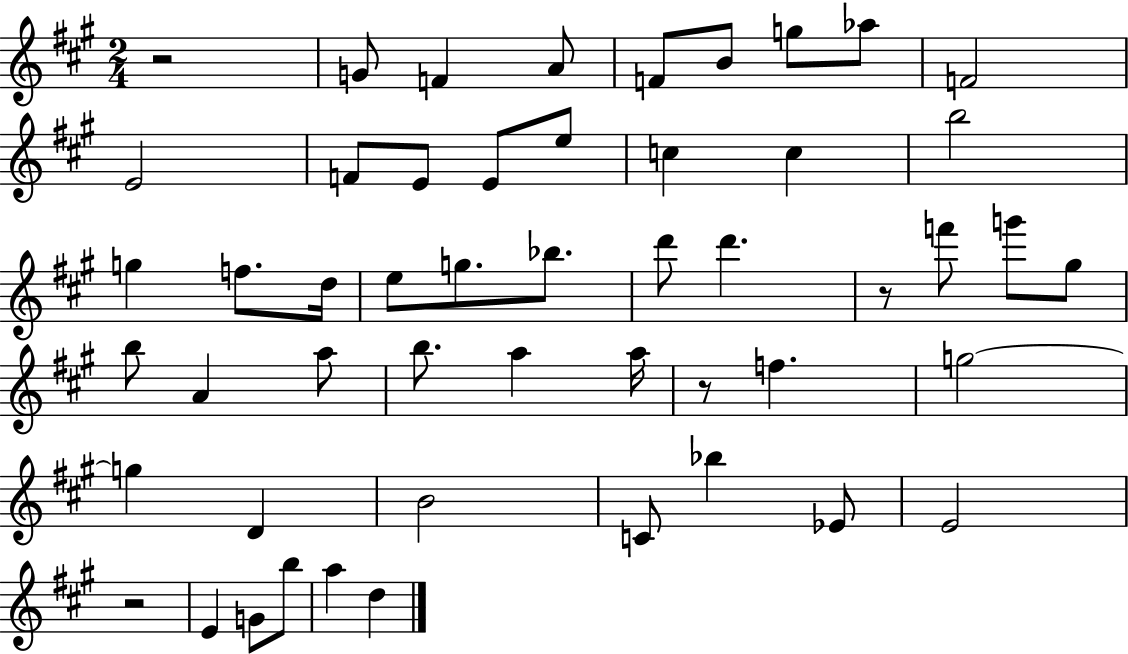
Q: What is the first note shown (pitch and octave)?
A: G4